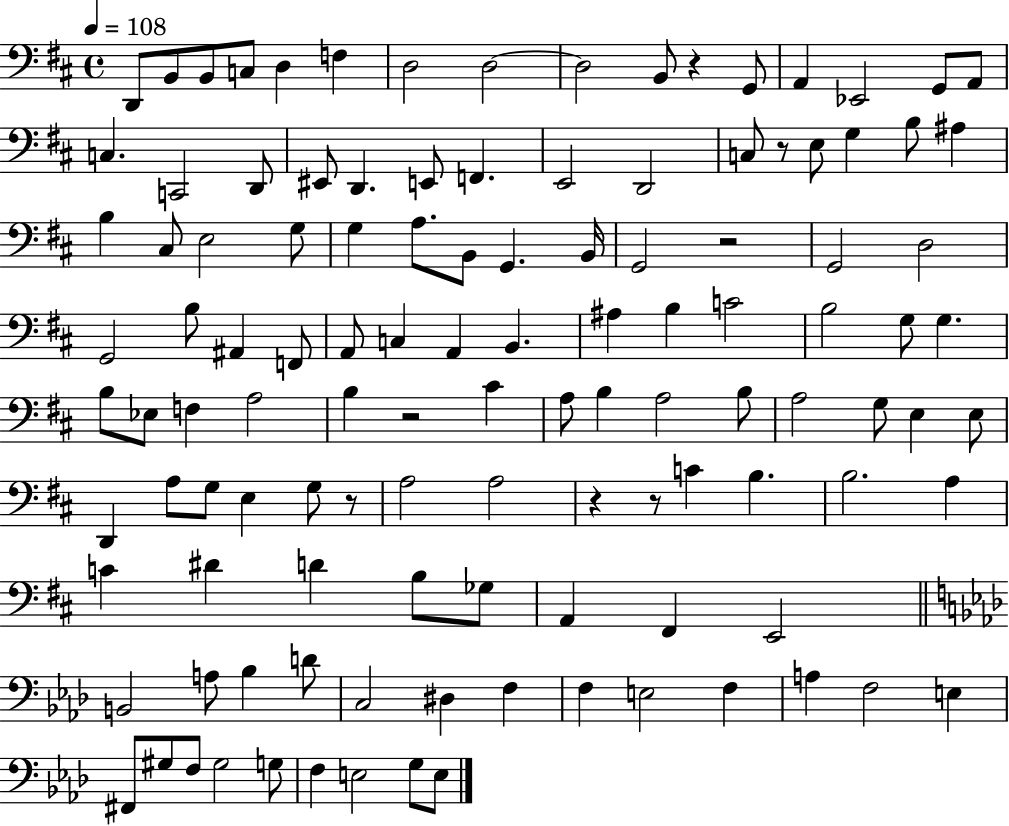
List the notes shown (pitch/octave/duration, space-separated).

D2/e B2/e B2/e C3/e D3/q F3/q D3/h D3/h D3/h B2/e R/q G2/e A2/q Eb2/h G2/e A2/e C3/q. C2/h D2/e E#2/e D2/q. E2/e F2/q. E2/h D2/h C3/e R/e E3/e G3/q B3/e A#3/q B3/q C#3/e E3/h G3/e G3/q A3/e. B2/e G2/q. B2/s G2/h R/h G2/h D3/h G2/h B3/e A#2/q F2/e A2/e C3/q A2/q B2/q. A#3/q B3/q C4/h B3/h G3/e G3/q. B3/e Eb3/e F3/q A3/h B3/q R/h C#4/q A3/e B3/q A3/h B3/e A3/h G3/e E3/q E3/e D2/q A3/e G3/e E3/q G3/e R/e A3/h A3/h R/q R/e C4/q B3/q. B3/h. A3/q C4/q D#4/q D4/q B3/e Gb3/e A2/q F#2/q E2/h B2/h A3/e Bb3/q D4/e C3/h D#3/q F3/q F3/q E3/h F3/q A3/q F3/h E3/q F#2/e G#3/e F3/e G#3/h G3/e F3/q E3/h G3/e E3/e